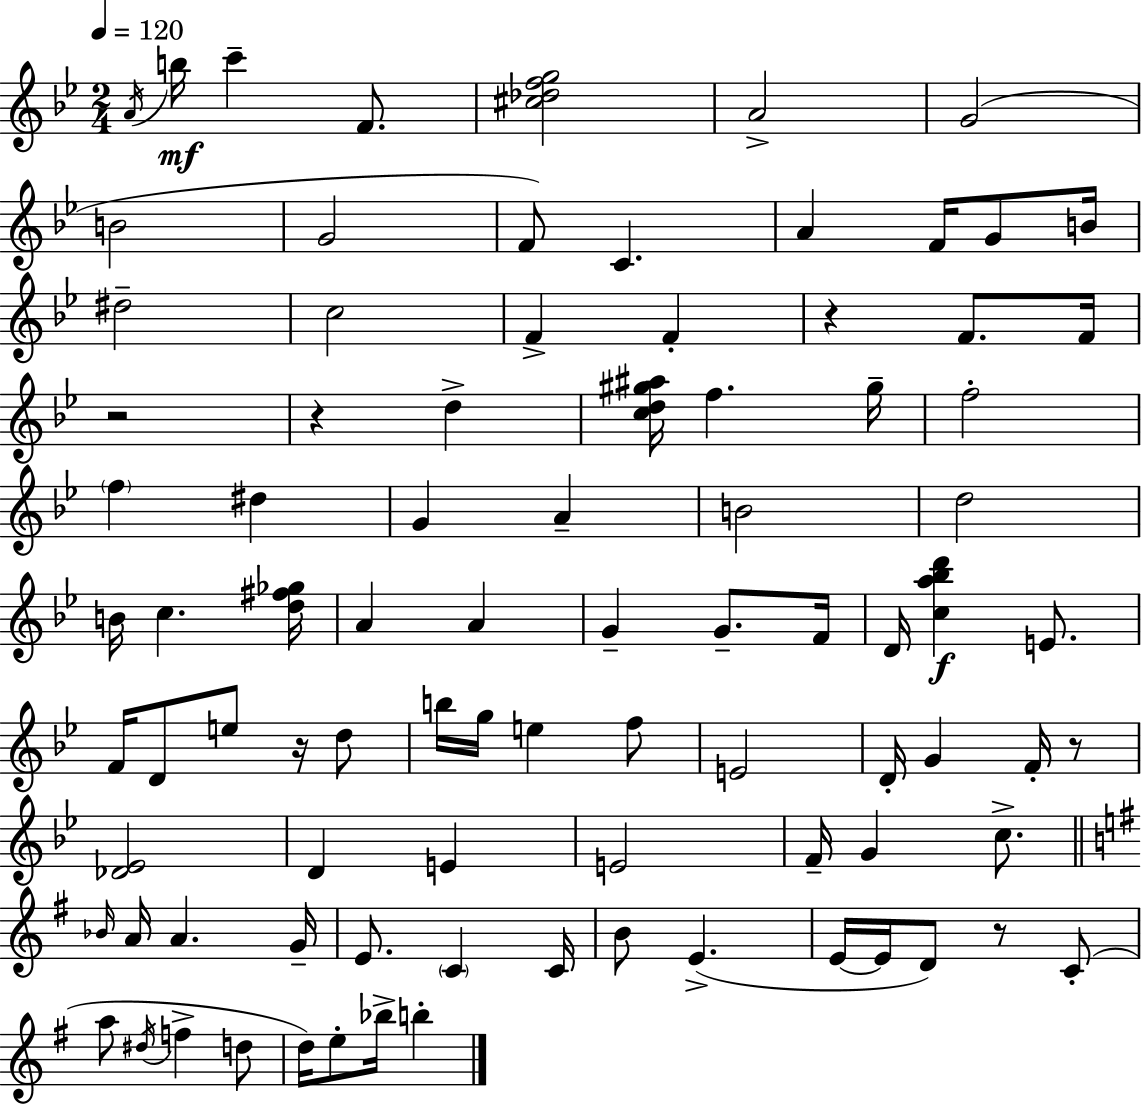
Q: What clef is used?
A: treble